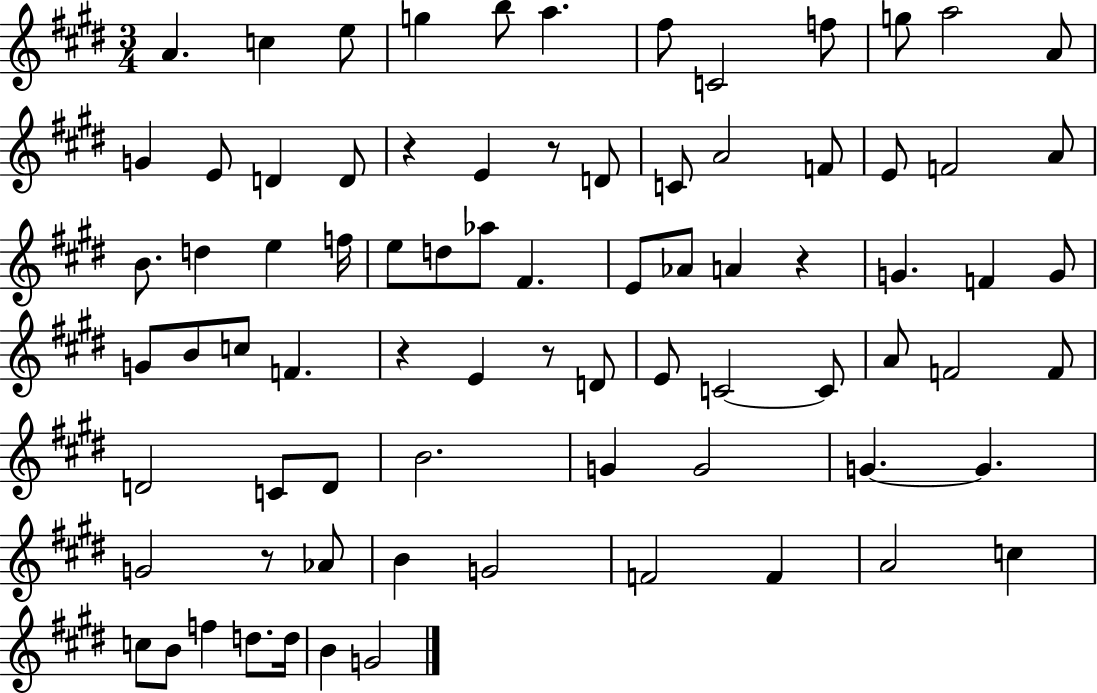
A4/q. C5/q E5/e G5/q B5/e A5/q. F#5/e C4/h F5/e G5/e A5/h A4/e G4/q E4/e D4/q D4/e R/q E4/q R/e D4/e C4/e A4/h F4/e E4/e F4/h A4/e B4/e. D5/q E5/q F5/s E5/e D5/e Ab5/e F#4/q. E4/e Ab4/e A4/q R/q G4/q. F4/q G4/e G4/e B4/e C5/e F4/q. R/q E4/q R/e D4/e E4/e C4/h C4/e A4/e F4/h F4/e D4/h C4/e D4/e B4/h. G4/q G4/h G4/q. G4/q. G4/h R/e Ab4/e B4/q G4/h F4/h F4/q A4/h C5/q C5/e B4/e F5/q D5/e. D5/s B4/q G4/h